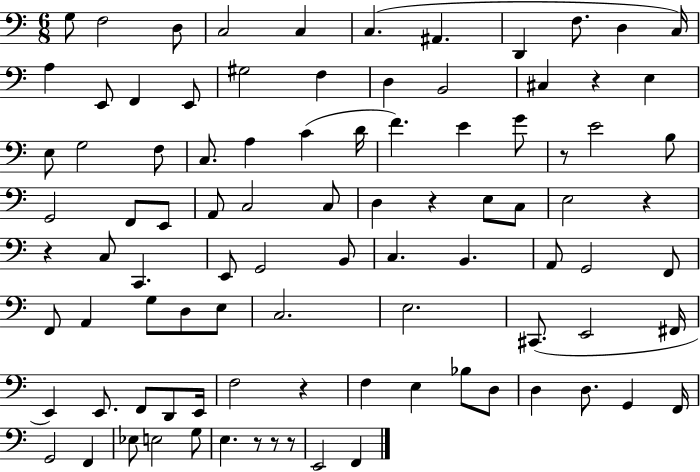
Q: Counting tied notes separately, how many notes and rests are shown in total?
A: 94